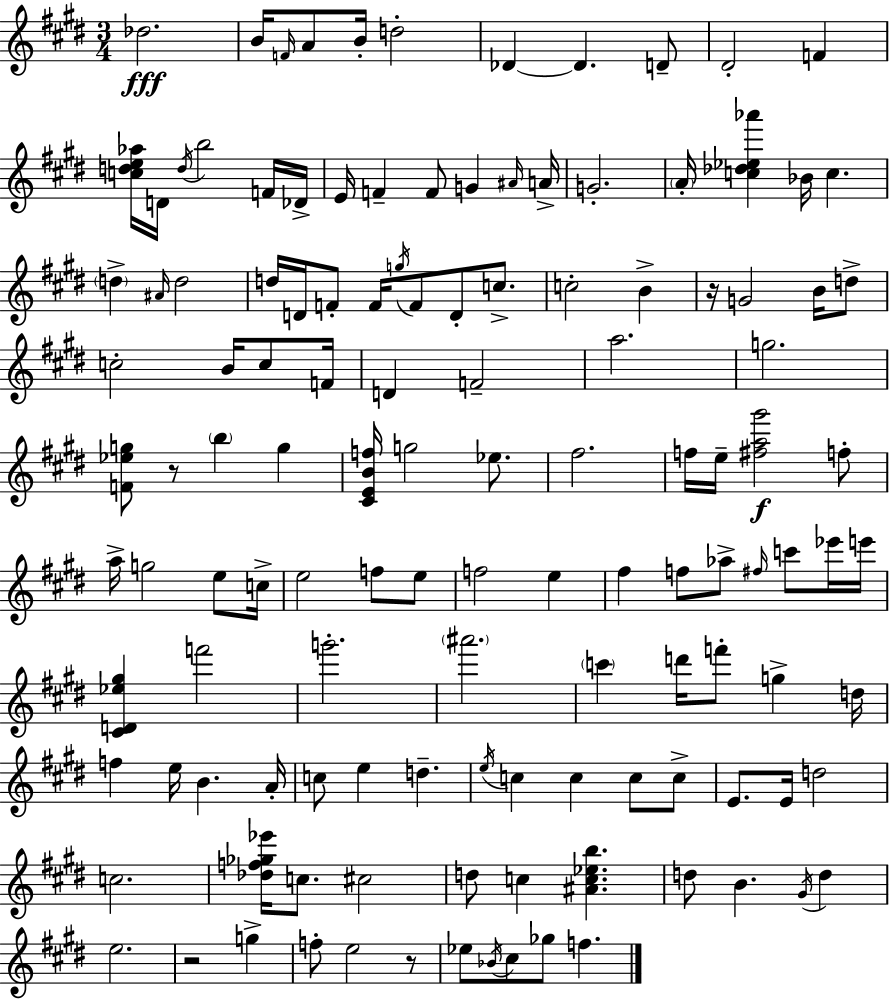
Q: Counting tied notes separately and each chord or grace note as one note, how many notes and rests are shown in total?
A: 127